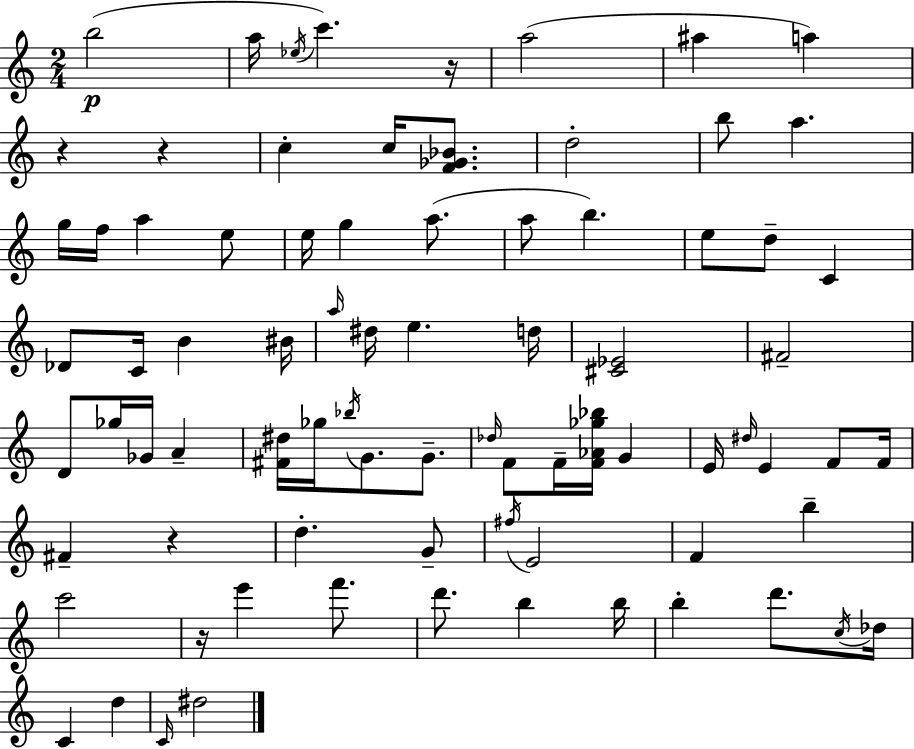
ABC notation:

X:1
T:
M:2/4
L:1/8
K:Am
(!p!b4 | a/2 {/_e/2} c'3) z/2 | (a4 | ^a2 =a2) |
z2 z2 | .c2 c/2 [F_G_B]3/2 | .d4 | b a3 |
g/2 f/2 a2 e | e/2 g2 (a3/2 | a b3) | e !tenuto!d C2 |
_D C/2 B2 ^B/2 | {a/2} ^d/2 e3 =d/2 | [^C_E]4 | !tenuto!^F4 |
D _g/2 _G/2 !tenuto!A2 | [^F^d]/2 _g/2 {/_b/2} =G3/2 !tenuto!=G3/2 | {_d/2} F !tenuto!F/2 [F_A_g_b]/2 =G2 | E/2 {^d/2} E2 F F/2 |
!tenuto!^F2 z2 | .d3 !tenuto!G | {/^f/2} E4 | F2 !tenuto!b2 |
c'4 | z/2 e'2 f'3/2 | d'3/2 b2 b/2 | .b2 d'3/2 {/c/2} _d/2 |
C2 d2 | {C/2} ^d4 |]